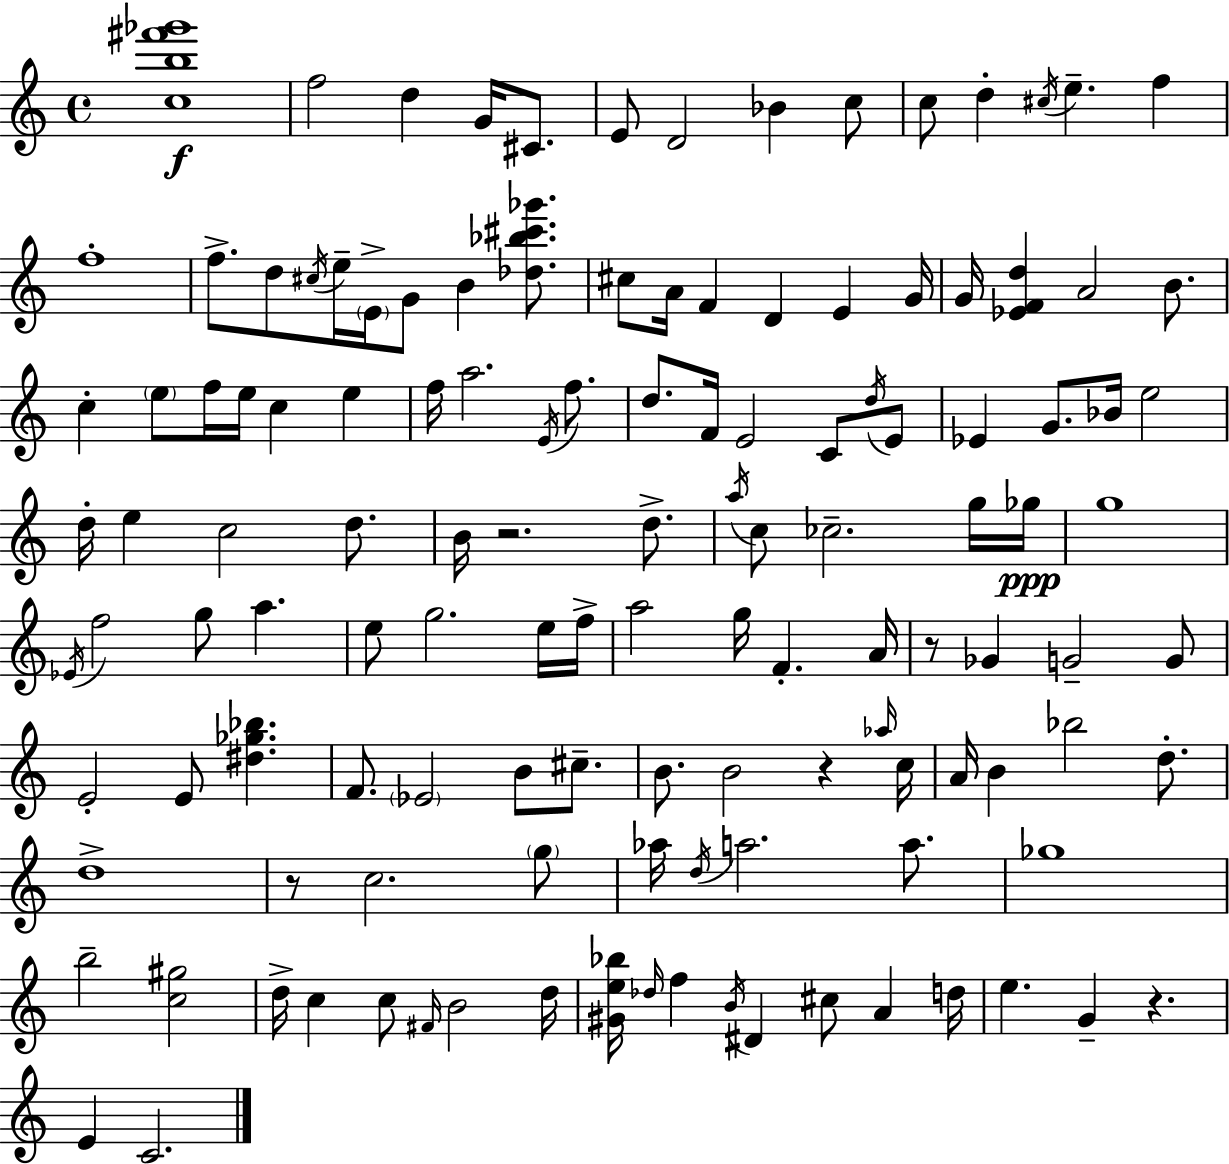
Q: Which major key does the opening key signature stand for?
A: C major